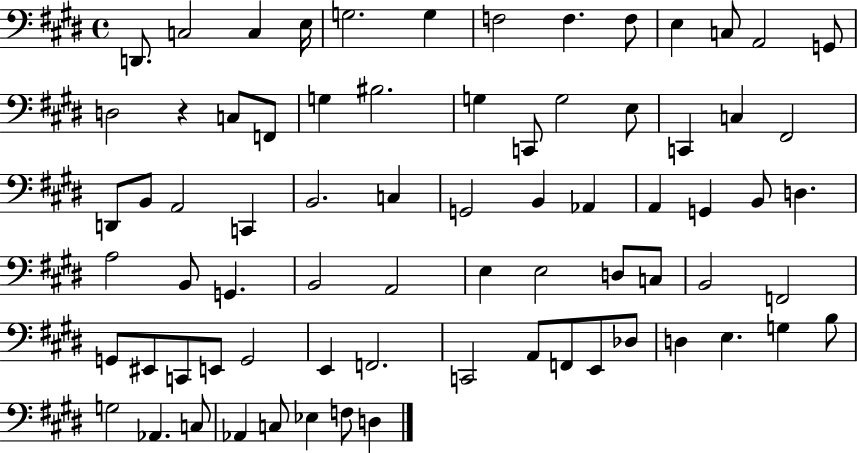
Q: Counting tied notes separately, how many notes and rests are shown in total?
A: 74